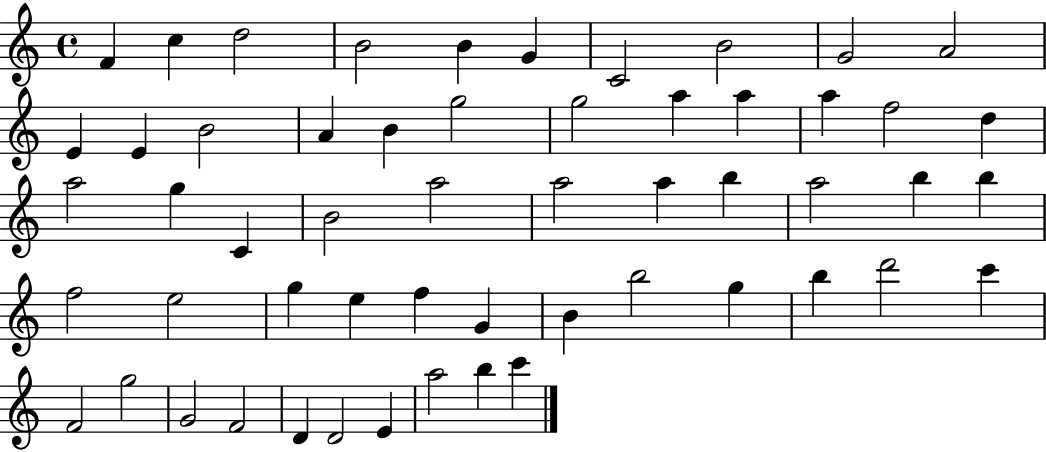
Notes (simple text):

F4/q C5/q D5/h B4/h B4/q G4/q C4/h B4/h G4/h A4/h E4/q E4/q B4/h A4/q B4/q G5/h G5/h A5/q A5/q A5/q F5/h D5/q A5/h G5/q C4/q B4/h A5/h A5/h A5/q B5/q A5/h B5/q B5/q F5/h E5/h G5/q E5/q F5/q G4/q B4/q B5/h G5/q B5/q D6/h C6/q F4/h G5/h G4/h F4/h D4/q D4/h E4/q A5/h B5/q C6/q